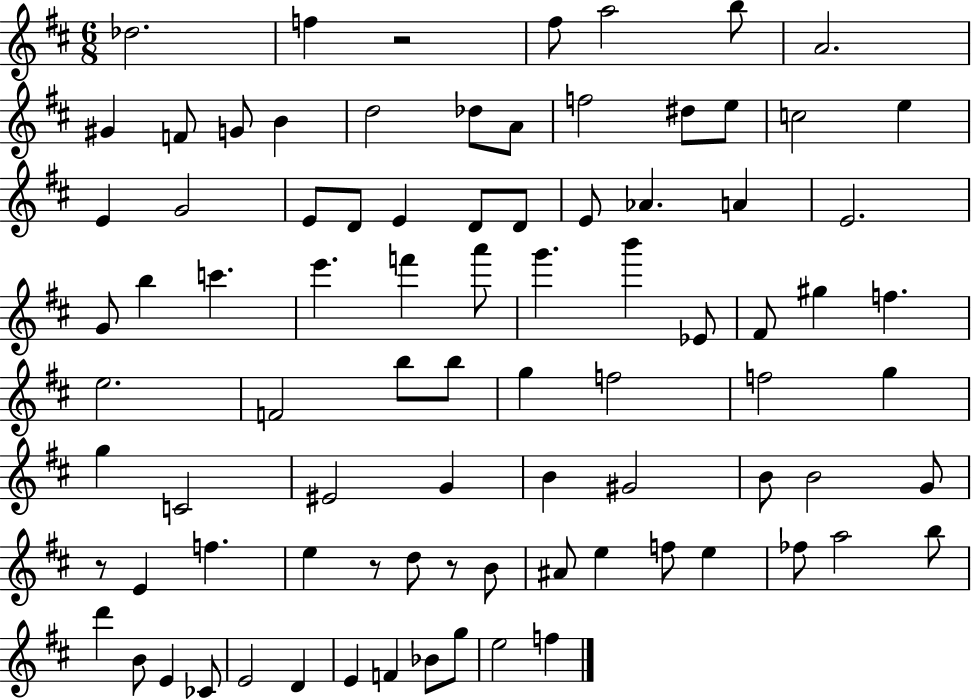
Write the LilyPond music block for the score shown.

{
  \clef treble
  \numericTimeSignature
  \time 6/8
  \key d \major
  des''2. | f''4 r2 | fis''8 a''2 b''8 | a'2. | \break gis'4 f'8 g'8 b'4 | d''2 des''8 a'8 | f''2 dis''8 e''8 | c''2 e''4 | \break e'4 g'2 | e'8 d'8 e'4 d'8 d'8 | e'8 aes'4. a'4 | e'2. | \break g'8 b''4 c'''4. | e'''4. f'''4 a'''8 | g'''4. b'''4 ees'8 | fis'8 gis''4 f''4. | \break e''2. | f'2 b''8 b''8 | g''4 f''2 | f''2 g''4 | \break g''4 c'2 | eis'2 g'4 | b'4 gis'2 | b'8 b'2 g'8 | \break r8 e'4 f''4. | e''4 r8 d''8 r8 b'8 | ais'8 e''4 f''8 e''4 | fes''8 a''2 b''8 | \break d'''4 b'8 e'4 ces'8 | e'2 d'4 | e'4 f'4 bes'8 g''8 | e''2 f''4 | \break \bar "|."
}